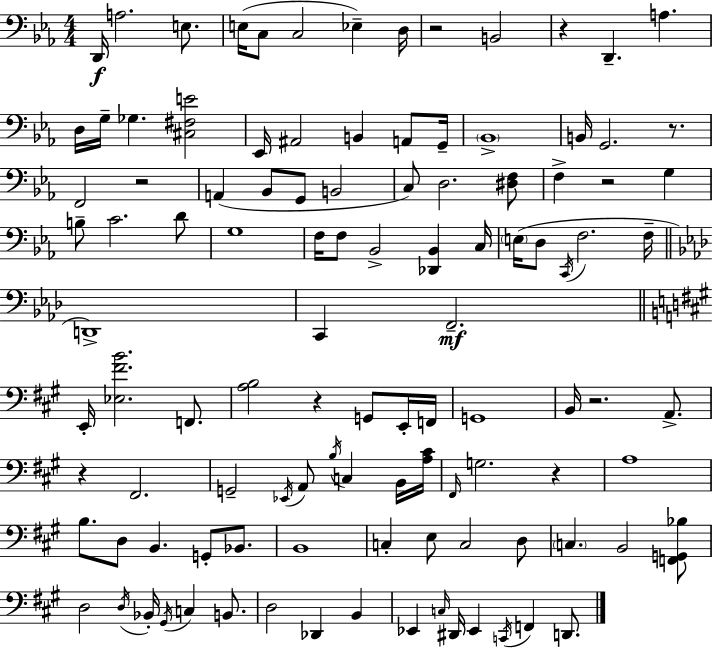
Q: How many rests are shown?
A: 9